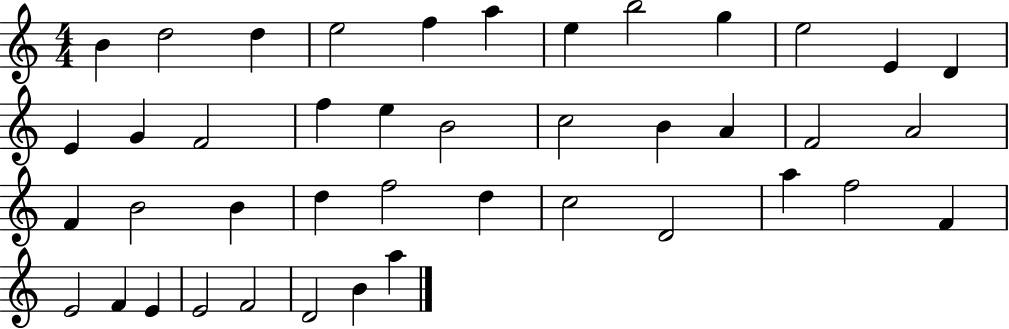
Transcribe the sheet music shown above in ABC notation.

X:1
T:
M:4/4
L:1/8
K:C
B2 d4 d2 | e4 f2 a2 | e2 b4 g2 | e4 E2 D2 |
E2 G2 F4 | f2 e2 B4 | c4 B2 A2 | F4 A4 |
F2 B4 B2 | d2 f4 d2 | c4 D4 | a2 f4 F2 |
E4 F2 E2 | E4 F4 | D4 B2 a2 |]